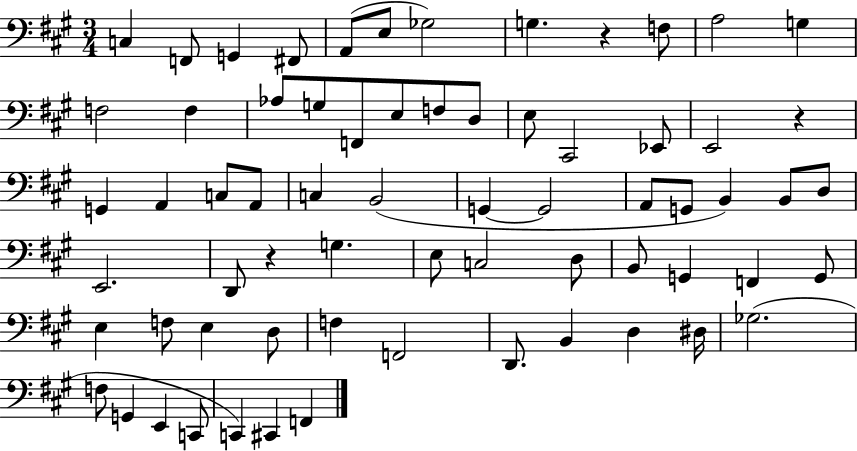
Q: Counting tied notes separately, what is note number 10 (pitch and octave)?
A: A3